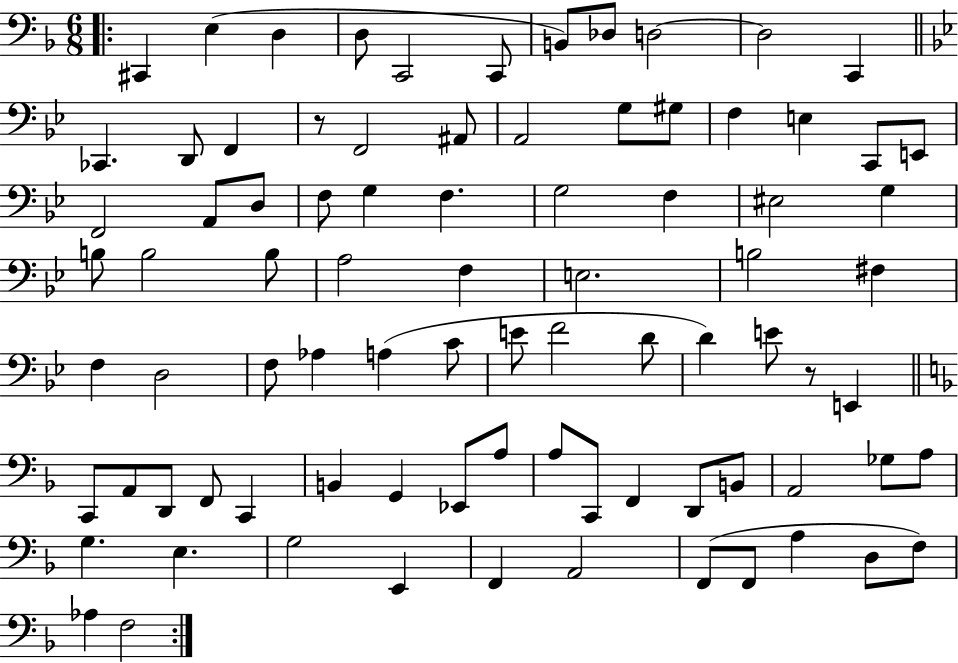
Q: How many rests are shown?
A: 2